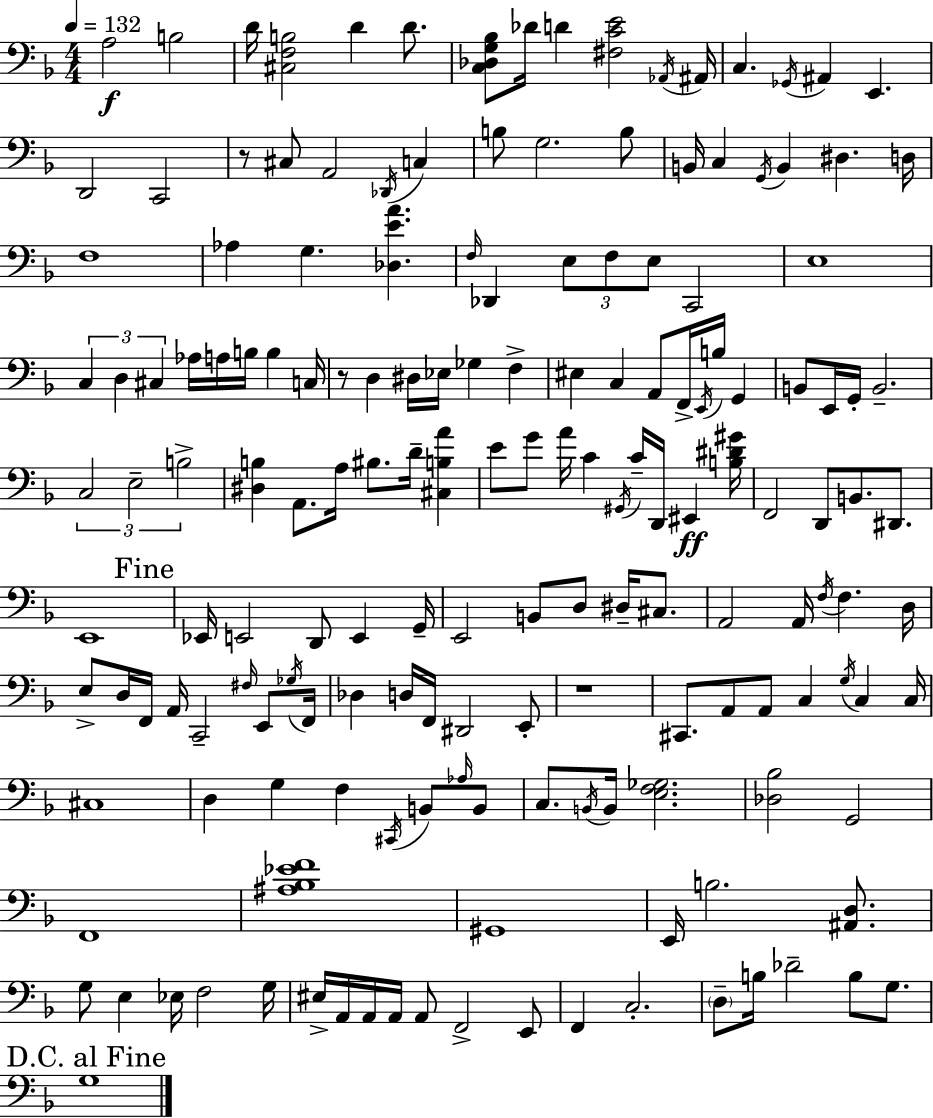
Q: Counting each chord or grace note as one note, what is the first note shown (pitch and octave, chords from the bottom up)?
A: A3